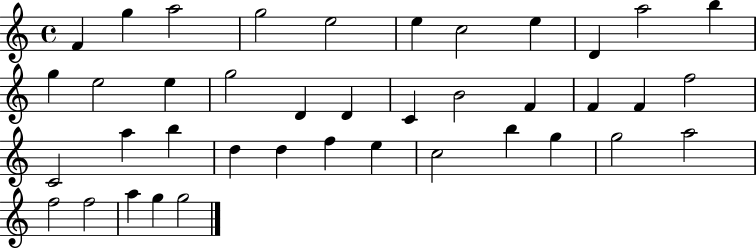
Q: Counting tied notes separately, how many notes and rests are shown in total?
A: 40